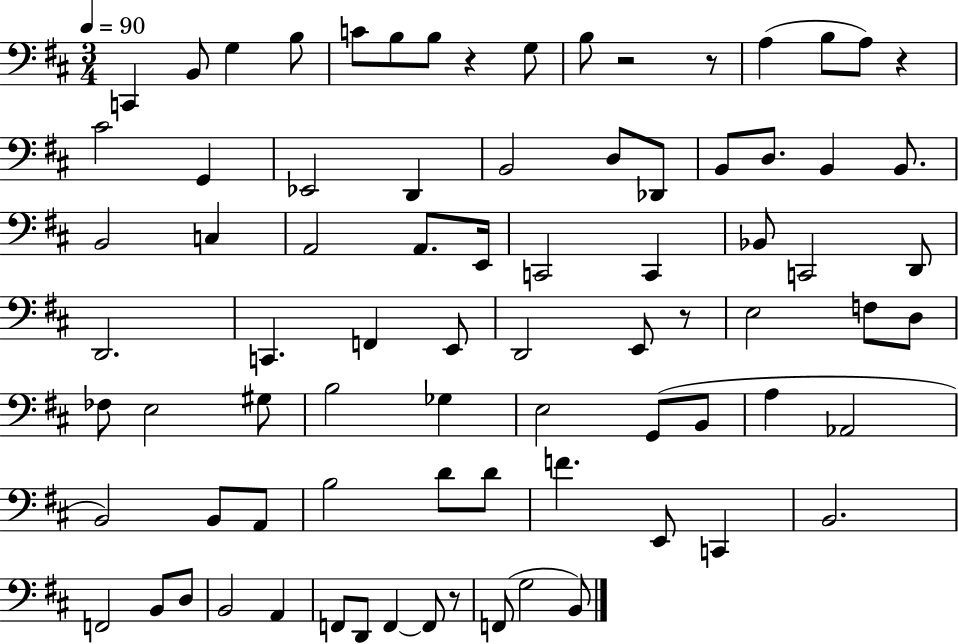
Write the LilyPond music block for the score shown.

{
  \clef bass
  \numericTimeSignature
  \time 3/4
  \key d \major
  \tempo 4 = 90
  c,4 b,8 g4 b8 | c'8 b8 b8 r4 g8 | b8 r2 r8 | a4( b8 a8) r4 | \break cis'2 g,4 | ees,2 d,4 | b,2 d8 des,8 | b,8 d8. b,4 b,8. | \break b,2 c4 | a,2 a,8. e,16 | c,2 c,4 | bes,8 c,2 d,8 | \break d,2. | c,4. f,4 e,8 | d,2 e,8 r8 | e2 f8 d8 | \break fes8 e2 gis8 | b2 ges4 | e2 g,8( b,8 | a4 aes,2 | \break b,2) b,8 a,8 | b2 d'8 d'8 | f'4. e,8 c,4 | b,2. | \break f,2 b,8 d8 | b,2 a,4 | f,8 d,8 f,4~ f,8 r8 | f,8( g2 b,8) | \break \bar "|."
}